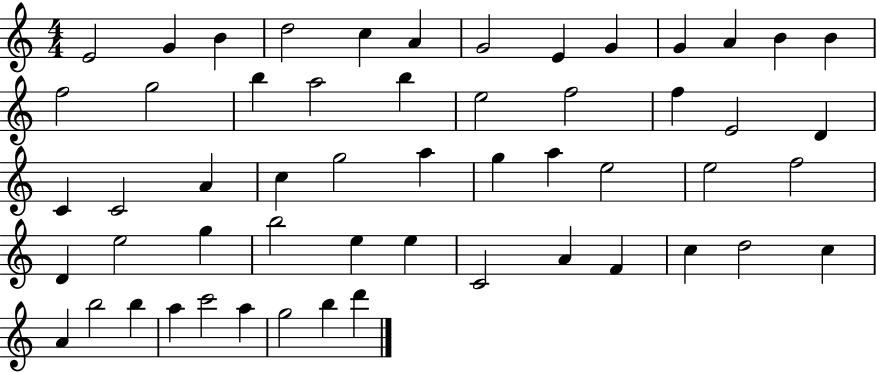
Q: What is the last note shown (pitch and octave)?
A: D6